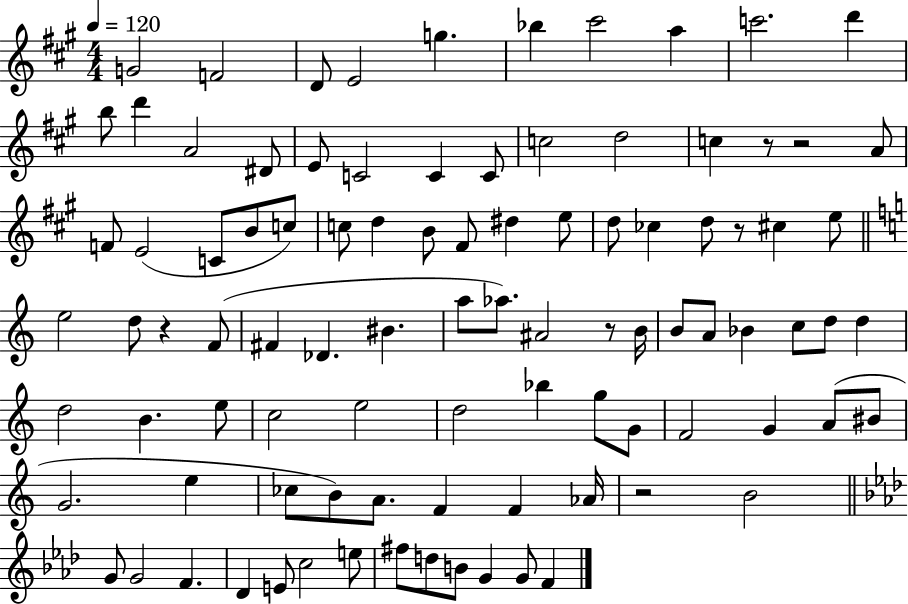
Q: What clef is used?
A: treble